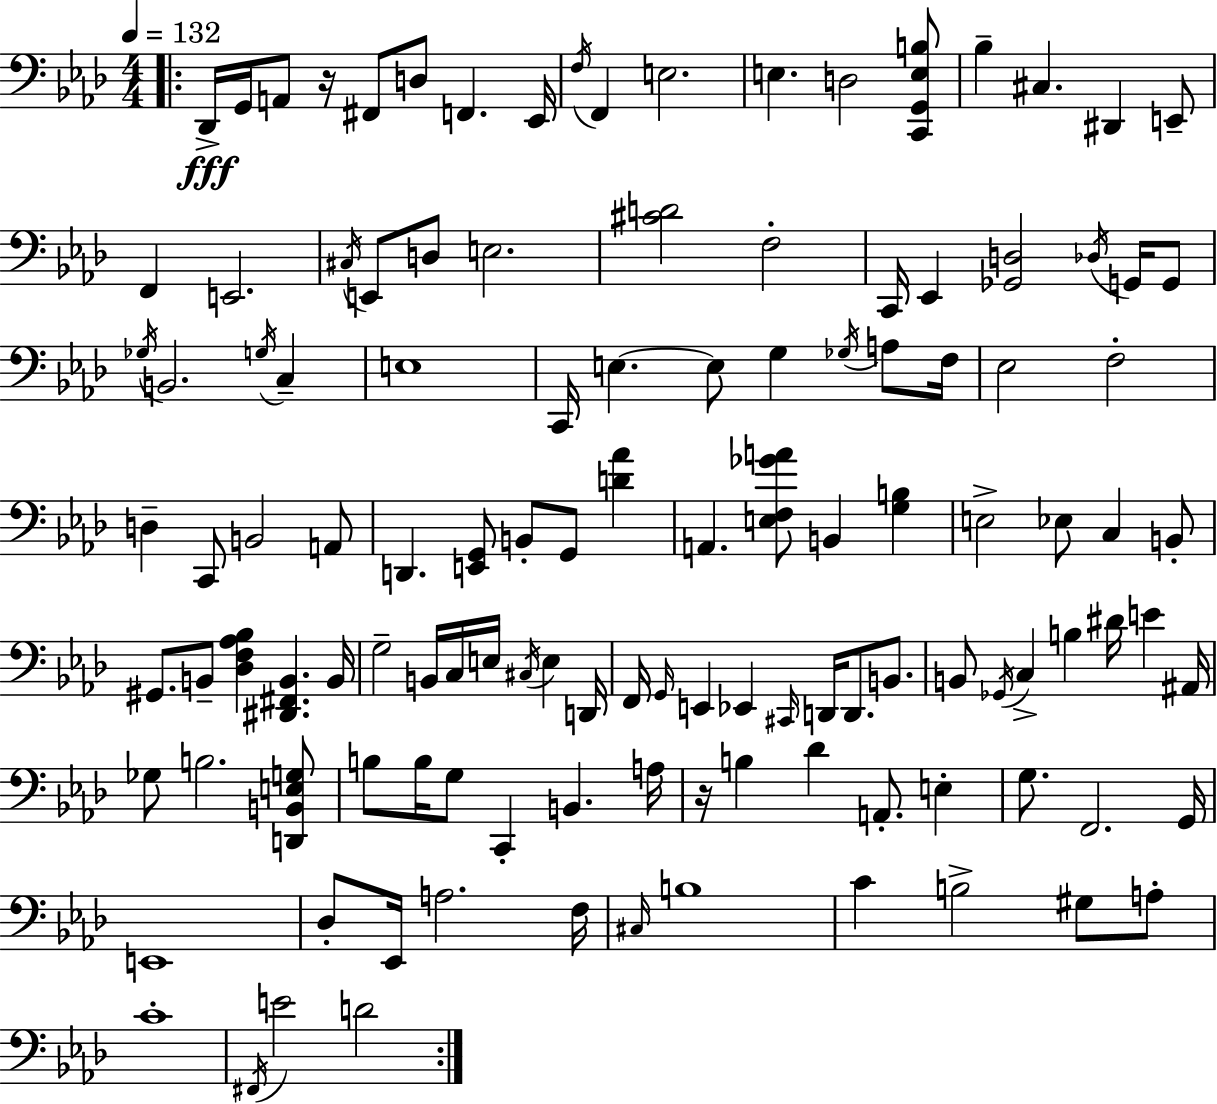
Db2/s G2/s A2/e R/s F#2/e D3/e F2/q. Eb2/s {F3/s} F2/q E3/h. E3/q. D3/h [C2,G2,E3,B3]/e Bb3/q C#3/q. D#2/q E2/e F2/q E2/h. {C#3/s} E2/e D3/e E3/h. [C#4,D4]/h F3/h C2/s Eb2/q [Gb2,D3]/h {Db3/s} G2/s G2/e {Gb3/s} B2/h. {G3/s} C3/q E3/w C2/s E3/q. E3/e G3/q {Gb3/s} A3/e F3/s Eb3/h F3/h D3/q C2/e B2/h A2/e D2/q. [E2,G2]/e B2/e G2/e [D4,Ab4]/q A2/q. [E3,F3,Gb4,A4]/e B2/q [G3,B3]/q E3/h Eb3/e C3/q B2/e G#2/e. B2/e [Db3,F3,Ab3,Bb3]/q [D#2,F#2,B2]/q. B2/s G3/h B2/s C3/s E3/s {C#3/s} E3/q D2/s F2/s {G2/s} E2/q Eb2/q {C#2/s} D2/s D2/e. B2/e. B2/e {Gb2/s} C3/q B3/q D#4/s E4/q A#2/s Gb3/e B3/h. [D2,B2,E3,G3]/e B3/e B3/s G3/e C2/q B2/q. A3/s R/s B3/q Db4/q A2/e. E3/q G3/e. F2/h. G2/s E2/w Db3/e Eb2/s A3/h. F3/s {C#3/s} B3/w C4/q B3/h G#3/e A3/e C4/w {F#2/s} E4/h D4/h